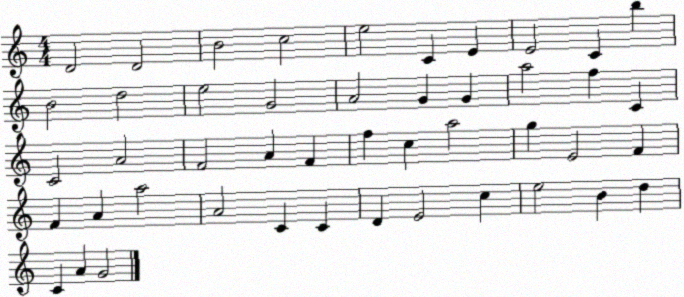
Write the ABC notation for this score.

X:1
T:
M:4/4
L:1/8
K:C
D4 D4 | B4 c4 | e4 C2 E2 | E4 C2 b2 |
B4 d4 | e4 G4 | A4 G2 G2 | a4 f2 C2 |
C4 A4 | F4 A2 F2 | f2 c2 a4 | g2 E4 F2 |
F2 A2 a4 | A4 C2 C2 | D2 E4 c2 | e4 B2 d2 |
C2 A2 G4 |]